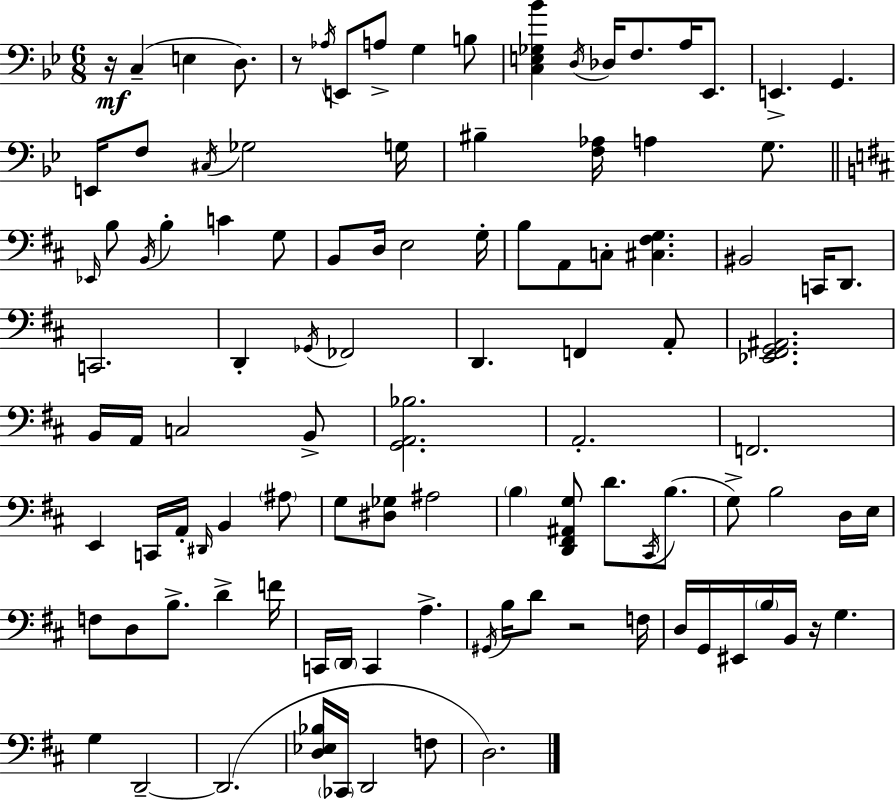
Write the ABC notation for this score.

X:1
T:
M:6/8
L:1/8
K:Bb clef=bass
!mf!z/2 (!tenuto!C,2 =E,2 D,3/2) | z {/_A,/2} =E,, !accent!=A, G,2 =B, | [C,=E,_G,B]2 {/D,/2} _D,/2 F,3/2 A,/2 _E,,3/2 | !accent!=E,,3 G,,3 |
=E,,/2 F, {/^C,/2} _G,4 =G,/2 | !tenuto!^B,2 [F,_A,]/2 =A,2 G,3/2 ||
K:D clef=bass
{_E,,/2} B, {/B,,/2} .B,2 =C2 G, | B,, D,/2 E,4 .G,/2 | B, A,, .=C, [^C,F,G,]3 | ^B,,4 =C,,/2 D,,3/2 |
=C,,6 | .D,,2 {/_G,,/2} _F,,4 | D,,3 =F,,2 .A,, | [_E,,F,,G,,^A,,]6 |
B,,/2 A,,/2 =C,4 !accent!B,, | [G,,A,,_B,]6 | .A,,6 | =F,,6 |
E,,2 =C,,/2 .A,,/2 {^D,,/2} B,,2 ^A, | G, [^D,_G,] ^A,4 | B,2 [D,,F,,^A,,G,] D3/2 {/C,,/2} (B,3/2 | !accent!G,) B,4 D,/2 E,/2 |
=F, D, !accent!B,3/2 !accent!D2 =F/2 | =C,,/2 D,,/2 =C,,2 !accent!A,3 | {/^G,,/2} B,/2 D z4 =F,/2 | D,/2 G,,/2 ^E,,/2 B,/2 B,,/2 z/2 G,3 |
G,2 !tenuto!D,,4- | (D,,6 | [D,_E,_B,]/2 _C,,/2 D,,4 =F, | D,6) |]